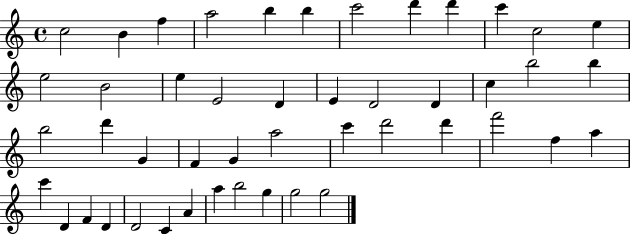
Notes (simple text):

C5/h B4/q F5/q A5/h B5/q B5/q C6/h D6/q D6/q C6/q C5/h E5/q E5/h B4/h E5/q E4/h D4/q E4/q D4/h D4/q C5/q B5/h B5/q B5/h D6/q G4/q F4/q G4/q A5/h C6/q D6/h D6/q F6/h F5/q A5/q C6/q D4/q F4/q D4/q D4/h C4/q A4/q A5/q B5/h G5/q G5/h G5/h